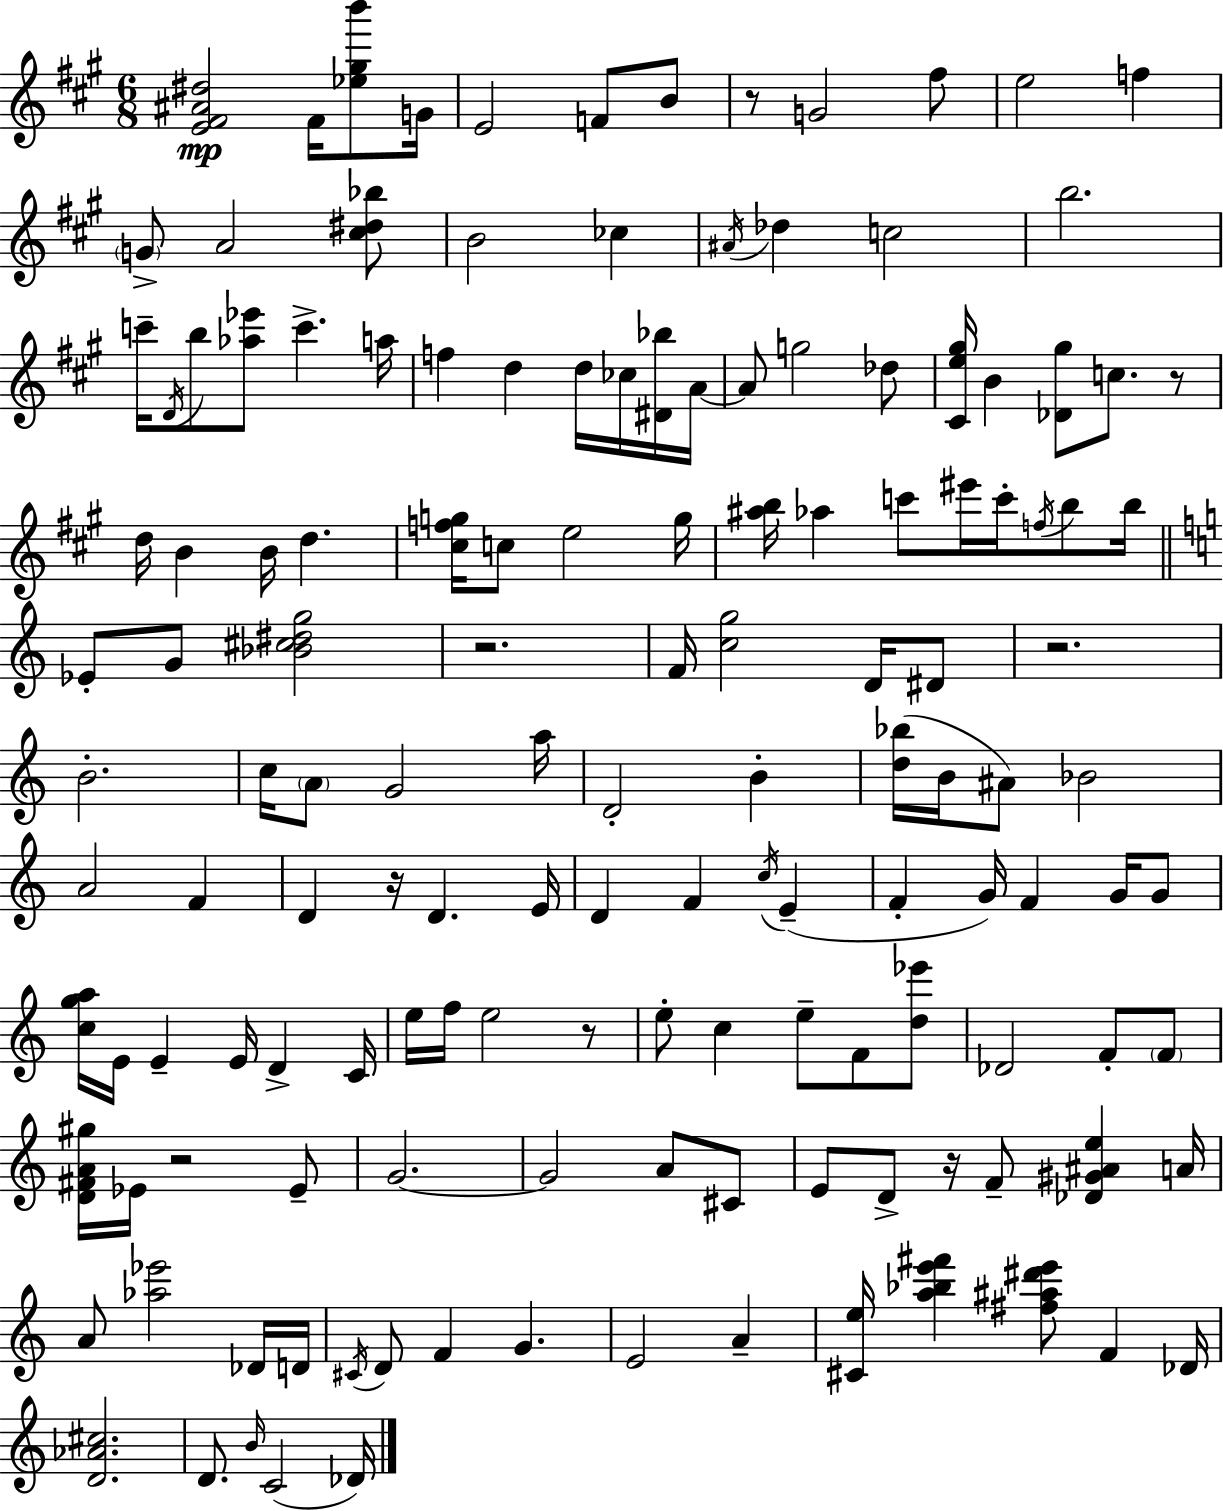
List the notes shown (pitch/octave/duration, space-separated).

[E4,F#4,A#4,D#5]/h F#4/s [Eb5,G#5,B6]/e G4/s E4/h F4/e B4/e R/e G4/h F#5/e E5/h F5/q G4/e A4/h [C#5,D#5,Bb5]/e B4/h Cb5/q {A#4/s} Db5/q C5/h B5/h. C6/s {D4/s} B5/e [Ab5,Eb6]/e C6/q. A5/s F5/q D5/q D5/s Cb5/s [D#4,Bb5]/s A4/s A4/e G5/h Db5/e [C#4,E5,G#5]/s B4/q [Db4,G#5]/e C5/e. R/e D5/s B4/q B4/s D5/q. [C#5,F5,G5]/s C5/e E5/h G5/s [A#5,B5]/s Ab5/q C6/e E#6/s C6/s {F5/s} B5/e B5/s Eb4/e G4/e [Bb4,C#5,D#5,G5]/h R/h. F4/s [C5,G5]/h D4/s D#4/e R/h. B4/h. C5/s A4/e G4/h A5/s D4/h B4/q [D5,Bb5]/s B4/s A#4/e Bb4/h A4/h F4/q D4/q R/s D4/q. E4/s D4/q F4/q {C5/s} E4/q F4/q G4/s F4/q G4/s G4/e [C5,G5,A5]/s E4/s E4/q E4/s D4/q C4/s E5/s F5/s E5/h R/e E5/e C5/q E5/e F4/e [D5,Eb6]/e Db4/h F4/e F4/e [D4,F#4,A4,G#5]/s Eb4/s R/h Eb4/e G4/h. G4/h A4/e C#4/e E4/e D4/e R/s F4/e [Db4,G#4,A#4,E5]/q A4/s A4/e [Ab5,Eb6]/h Db4/s D4/s {C#4/s} D4/e F4/q G4/q. E4/h A4/q [C#4,E5]/s [A5,Bb5,E6,F#6]/q [F#5,A#5,D#6,E6]/e F4/q Db4/s [D4,Ab4,C#5]/h. D4/e. {B4/s} C4/h Db4/s